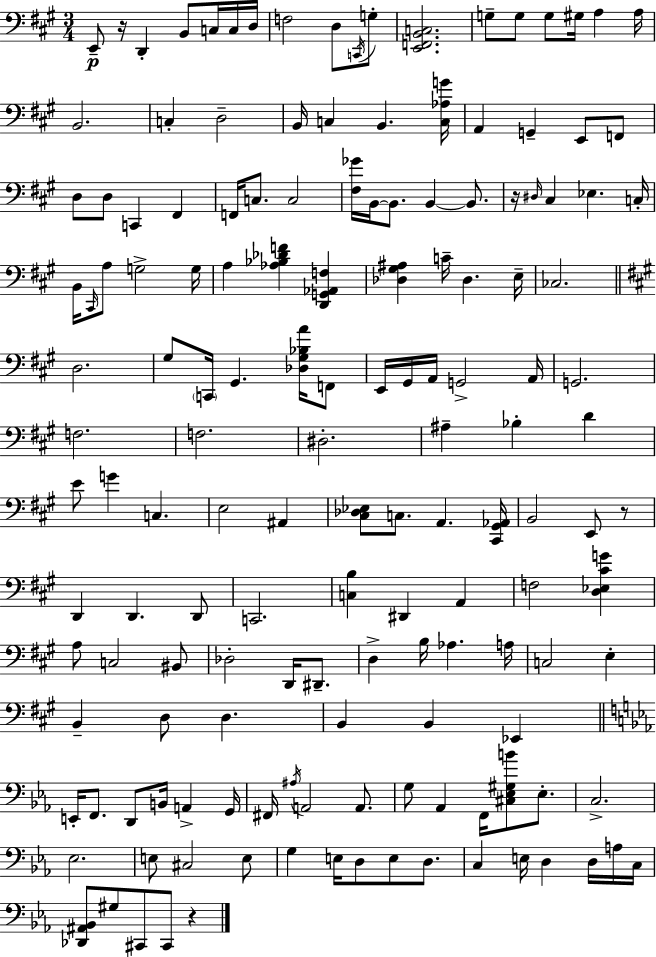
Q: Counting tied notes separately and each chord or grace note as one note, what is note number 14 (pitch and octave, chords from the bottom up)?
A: G3